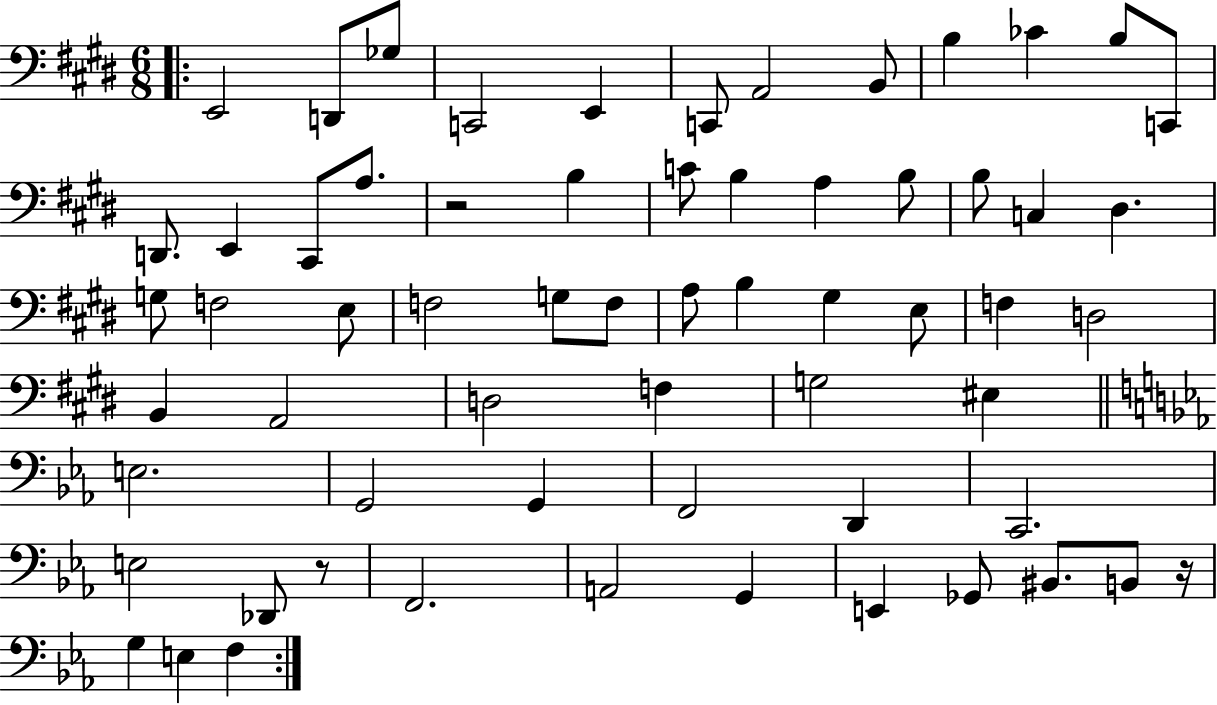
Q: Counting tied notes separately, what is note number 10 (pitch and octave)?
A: Cb4